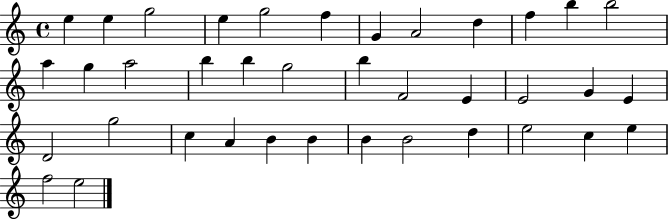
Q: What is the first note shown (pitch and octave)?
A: E5